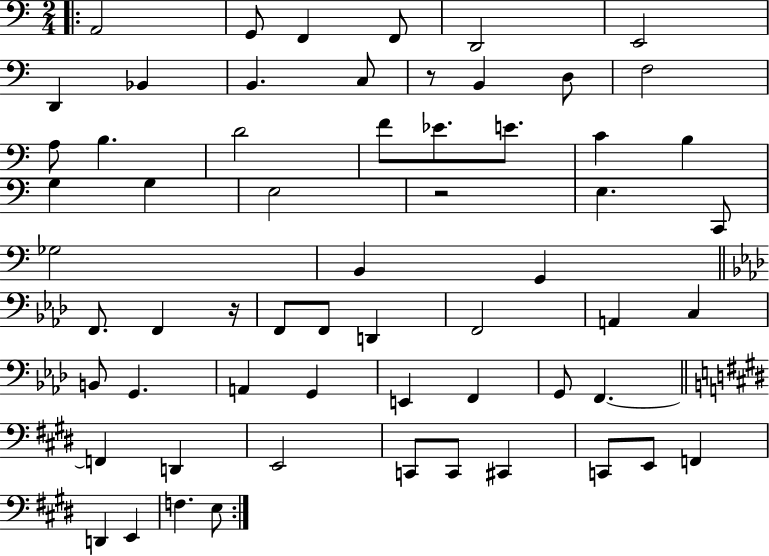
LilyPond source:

{
  \clef bass
  \numericTimeSignature
  \time 2/4
  \key c \major
  \repeat volta 2 { \bar ".|:" a,2 | g,8 f,4 f,8 | d,2 | e,2 | \break d,4 bes,4 | b,4. c8 | r8 b,4 d8 | f2 | \break a8 b4. | d'2 | f'8 ees'8. e'8. | c'4 b4 | \break g4 g4 | e2 | r2 | e4. c,8 | \break ges2 | b,4 g,4 | \bar "||" \break \key aes \major f,8. f,4 r16 | f,8 f,8 d,4 | f,2 | a,4 c4 | \break b,8 g,4. | a,4 g,4 | e,4 f,4 | g,8 f,4.~ | \break \bar "||" \break \key e \major f,4 d,4 | e,2 | c,8 c,8 cis,4 | c,8 e,8 f,4 | \break d,4 e,4 | f4. e8 | }
}